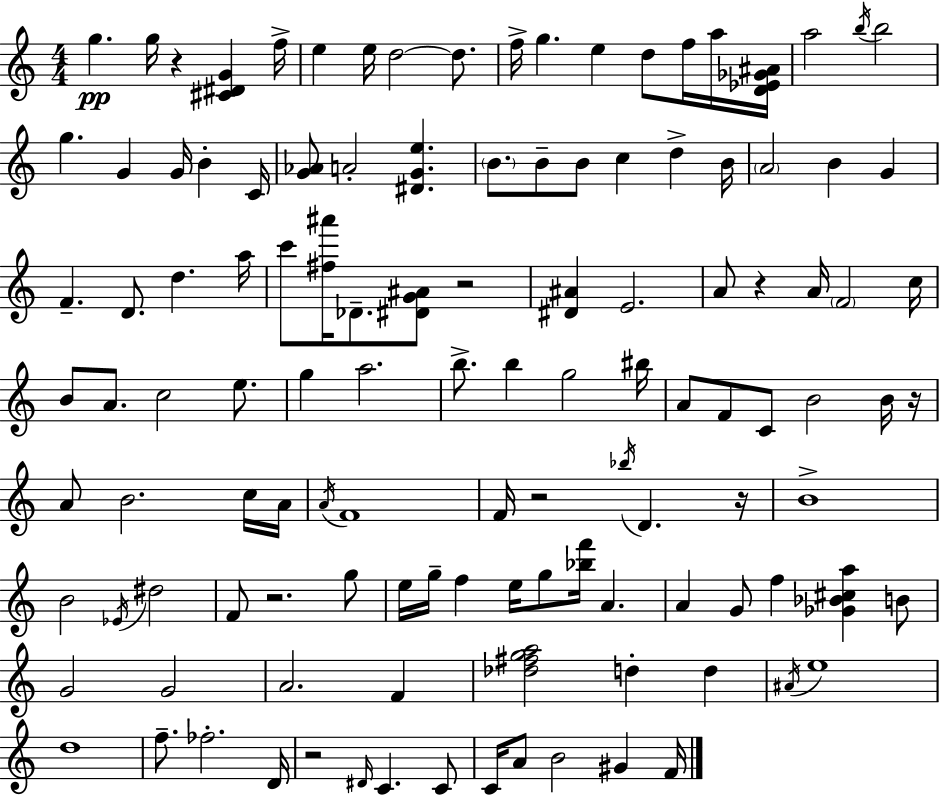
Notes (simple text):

G5/q. G5/s R/q [C#4,D#4,G4]/q F5/s E5/q E5/s D5/h D5/e. F5/s G5/q. E5/q D5/e F5/s A5/s [D4,Eb4,Gb4,A#4]/s A5/h {B5/s} B5/h G5/q. G4/q G4/s B4/q C4/s [G4,Ab4]/e A4/h [D#4,G4,E5]/q. B4/e. B4/e B4/e C5/q D5/q B4/s A4/h B4/q G4/q F4/q. D4/e. D5/q. A5/s C6/e [F#5,A#6]/s Db4/e. [D#4,G4,A#4]/e R/h [D#4,A#4]/q E4/h. A4/e R/q A4/s F4/h C5/s B4/e A4/e. C5/h E5/e. G5/q A5/h. B5/e. B5/q G5/h B#5/s A4/e F4/e C4/e B4/h B4/s R/s A4/e B4/h. C5/s A4/s {A4/s} F4/w F4/s R/h {Bb5/s} D4/q. R/s B4/w B4/h {Eb4/s} D#5/h F4/e R/h. G5/e E5/s G5/s F5/q E5/s G5/e [Bb5,F6]/s A4/q. A4/q G4/e F5/q [Gb4,Bb4,C#5,A5]/q B4/e G4/h G4/h A4/h. F4/q [Db5,F#5,G5,A5]/h D5/q D5/q {A#4/s} E5/w D5/w F5/e. Fb5/h. D4/s R/h {D#4/s} C4/q. C4/e C4/s A4/e B4/h G#4/q F4/s